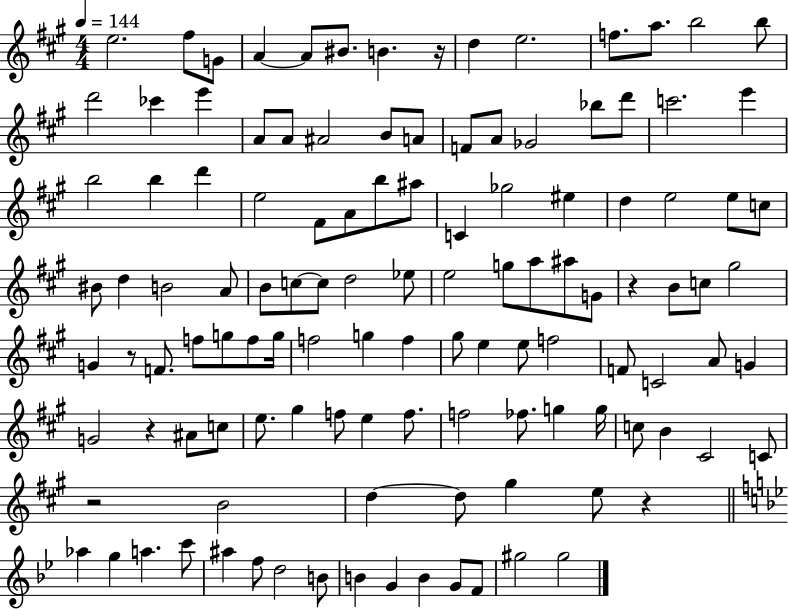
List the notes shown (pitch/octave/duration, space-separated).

E5/h. F#5/e G4/e A4/q A4/e B#4/e. B4/q. R/s D5/q E5/h. F5/e. A5/e. B5/h B5/e D6/h Cb6/q E6/q A4/e A4/e A#4/h B4/e A4/e F4/e A4/e Gb4/h Bb5/e D6/e C6/h. E6/q B5/h B5/q D6/q E5/h F#4/e A4/e B5/e A#5/e C4/q Gb5/h E#5/q D5/q E5/h E5/e C5/e B#4/e D5/q B4/h A4/e B4/e C5/e C5/e D5/h Eb5/e E5/h G5/e A5/e A#5/e G4/e R/q B4/e C5/e G#5/h G4/q R/e F4/e. F5/e G5/e F5/e G5/s F5/h G5/q F5/q G#5/e E5/q E5/e F5/h F4/e C4/h A4/e G4/q G4/h R/q A#4/e C5/e E5/e. G#5/q F5/e E5/q F5/e. F5/h Fb5/e. G5/q G5/s C5/e B4/q C#4/h C4/e R/h B4/h D5/q D5/e G#5/q E5/e R/q Ab5/q G5/q A5/q. C6/e A#5/q F5/e D5/h B4/e B4/q G4/q B4/q G4/e F4/e G#5/h G#5/h